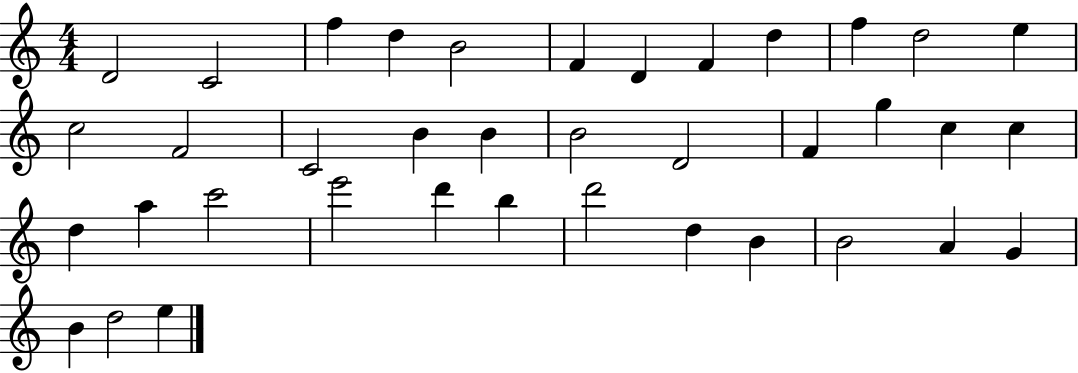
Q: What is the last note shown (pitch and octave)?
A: E5